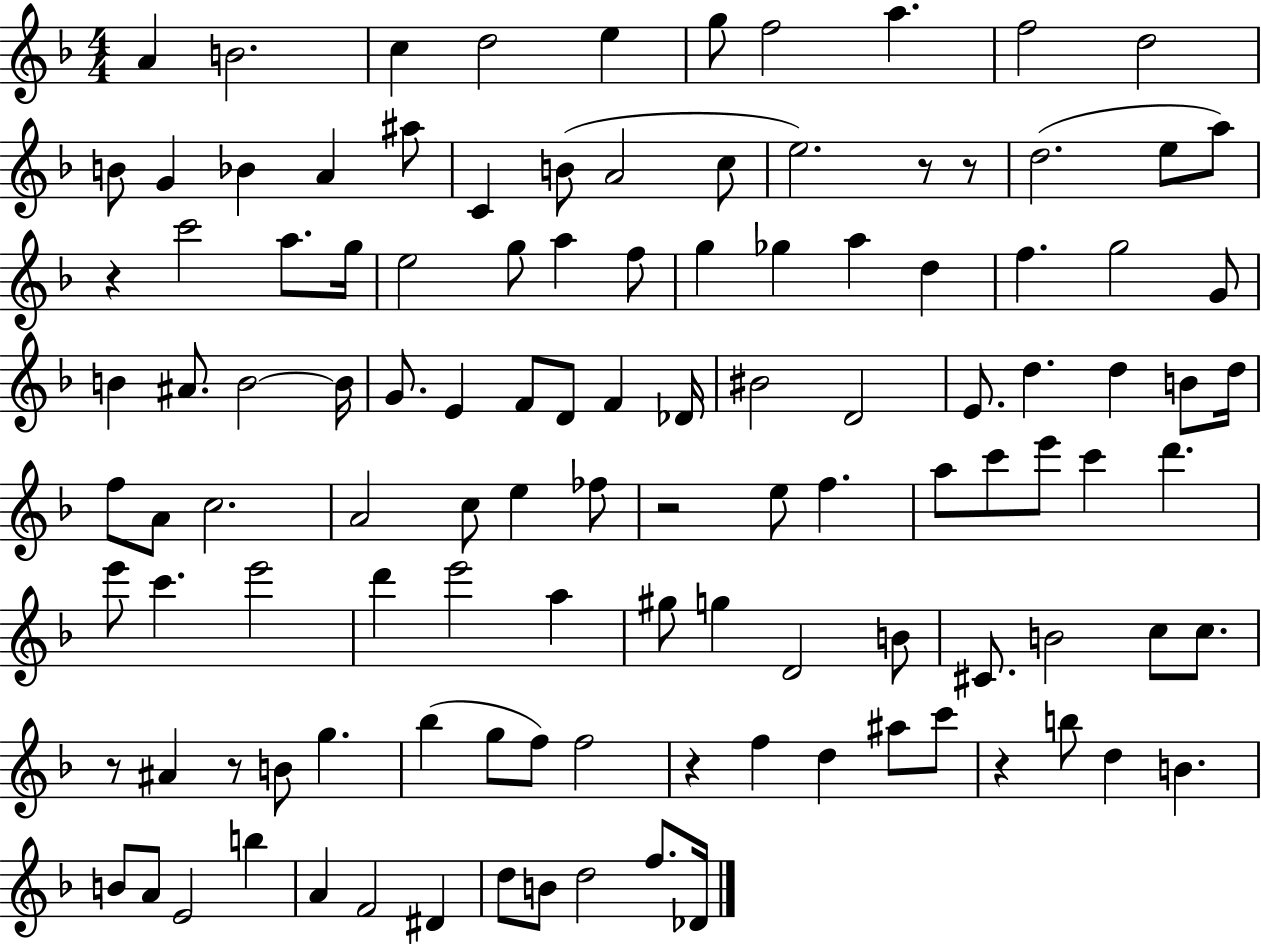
A4/q B4/h. C5/q D5/h E5/q G5/e F5/h A5/q. F5/h D5/h B4/e G4/q Bb4/q A4/q A#5/e C4/q B4/e A4/h C5/e E5/h. R/e R/e D5/h. E5/e A5/e R/q C6/h A5/e. G5/s E5/h G5/e A5/q F5/e G5/q Gb5/q A5/q D5/q F5/q. G5/h G4/e B4/q A#4/e. B4/h B4/s G4/e. E4/q F4/e D4/e F4/q Db4/s B#4/h D4/h E4/e. D5/q. D5/q B4/e D5/s F5/e A4/e C5/h. A4/h C5/e E5/q Fb5/e R/h E5/e F5/q. A5/e C6/e E6/e C6/q D6/q. E6/e C6/q. E6/h D6/q E6/h A5/q G#5/e G5/q D4/h B4/e C#4/e. B4/h C5/e C5/e. R/e A#4/q R/e B4/e G5/q. Bb5/q G5/e F5/e F5/h R/q F5/q D5/q A#5/e C6/e R/q B5/e D5/q B4/q. B4/e A4/e E4/h B5/q A4/q F4/h D#4/q D5/e B4/e D5/h F5/e. Db4/s